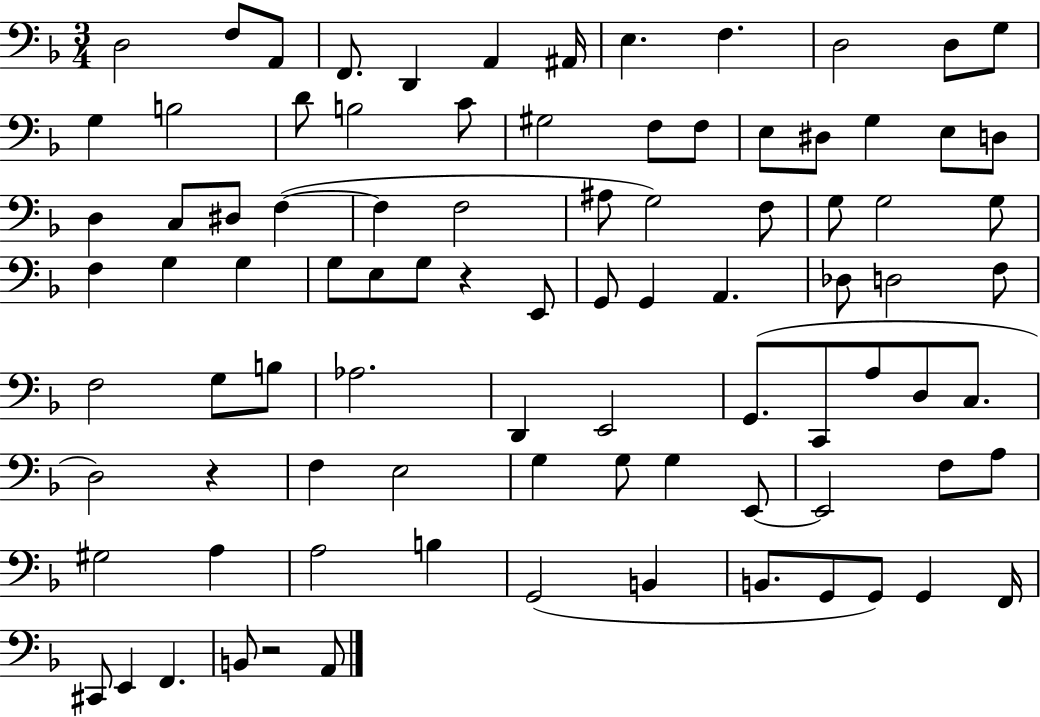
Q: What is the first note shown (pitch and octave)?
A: D3